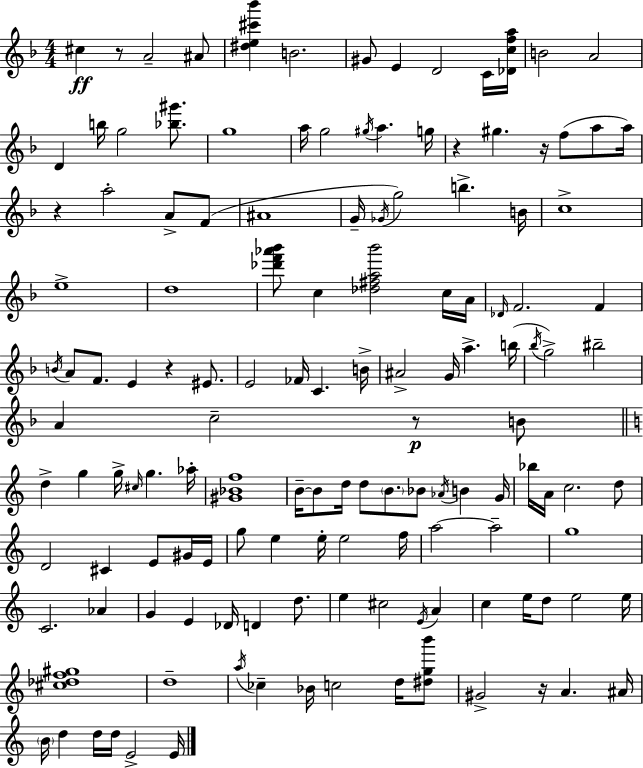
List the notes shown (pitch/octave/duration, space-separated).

C#5/q R/e A4/h A#4/e [D#5,E5,C#6,Bb6]/q B4/h. G#4/e E4/q D4/h C4/s [Db4,C5,F5,A5]/s B4/h A4/h D4/q B5/s G5/h [Bb5,G#6]/e. G5/w A5/s G5/h {G#5/s} A5/q. G5/s R/q G#5/q. R/s F5/e A5/e A5/s R/q A5/h A4/e F4/e A#4/w G4/s {Gb4/s} G5/h B5/q. B4/s C5/w E5/w D5/w [Db6,F6,Ab6,Bb6]/e C5/q [Db5,F#5,A5,Bb6]/h C5/s A4/s {Db4/s} F4/h. F4/q {B4/s} A4/e F4/e. E4/q R/q E#4/e. E4/h Fb4/s C4/q. B4/s A#4/h G4/s A5/q. B5/s {Bb5/s} G5/h B#5/h A4/q C5/h R/e B4/e D5/q G5/q G5/s {C#5/s} G5/q. Ab5/s [G#4,Bb4,F5]/w B4/s B4/e D5/s D5/e B4/e. Bb4/e {Ab4/s} B4/q G4/s Bb5/s A4/s C5/h. D5/e D4/h C#4/q E4/e G#4/s E4/s G5/e E5/q E5/s E5/h F5/s A5/h A5/h G5/w C4/h. Ab4/q G4/q E4/q Db4/s D4/q D5/e. E5/q C#5/h {E4/s} A4/q C5/q E5/s D5/e E5/h E5/s [C#5,Db5,F5,G#5]/w D5/w {A5/s} Cb5/q Bb4/s C5/h D5/s [D#5,G5,B6]/e G#4/h R/s A4/q. A#4/s B4/s D5/q D5/s D5/s E4/h E4/s